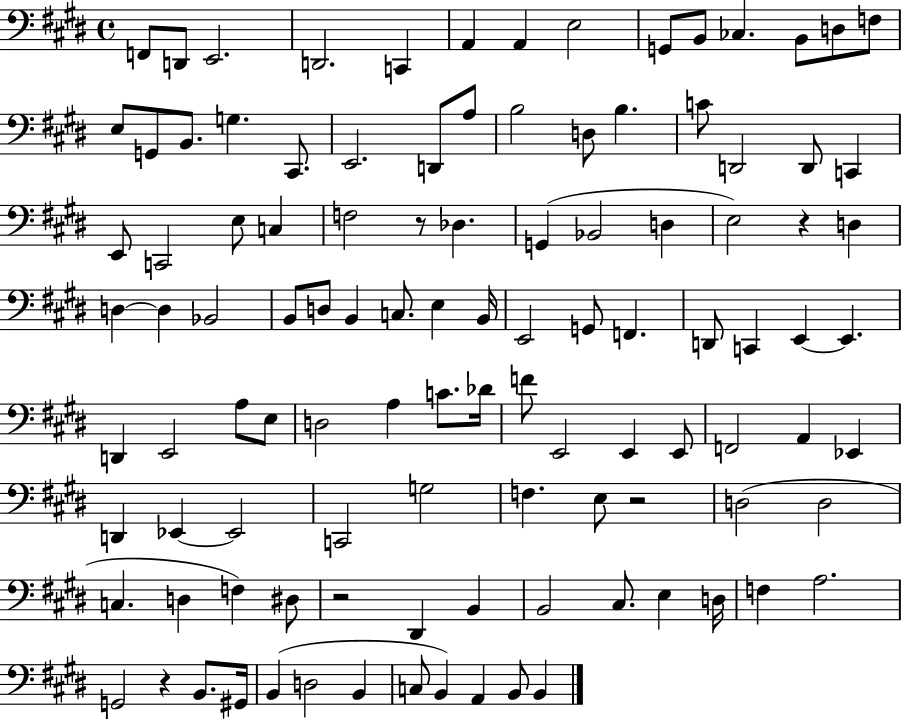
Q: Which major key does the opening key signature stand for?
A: E major